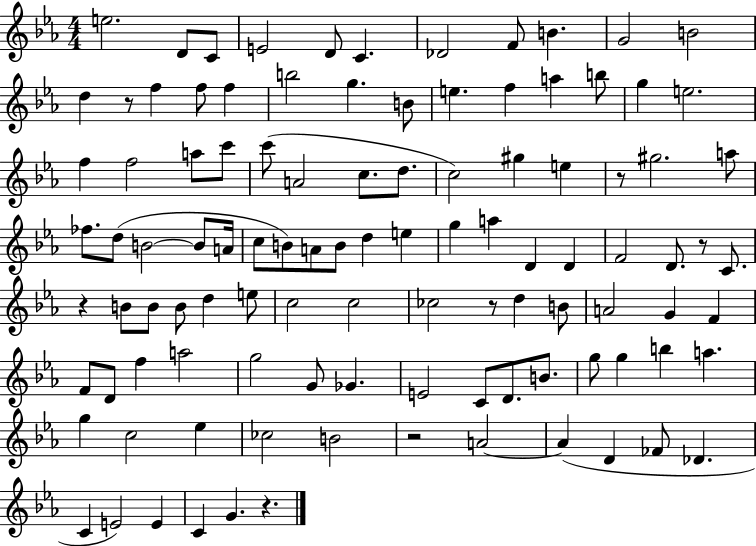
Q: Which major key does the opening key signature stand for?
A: Eb major